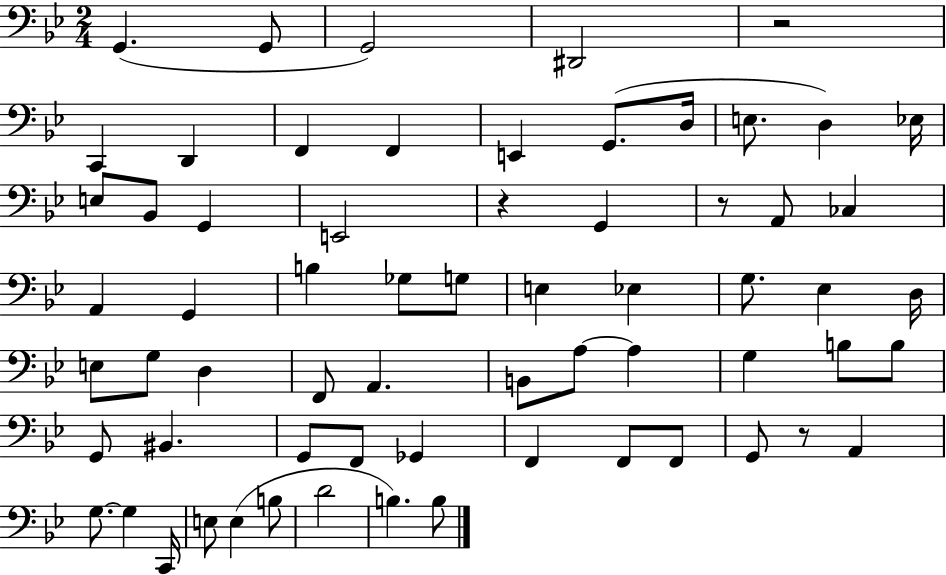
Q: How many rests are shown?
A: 4